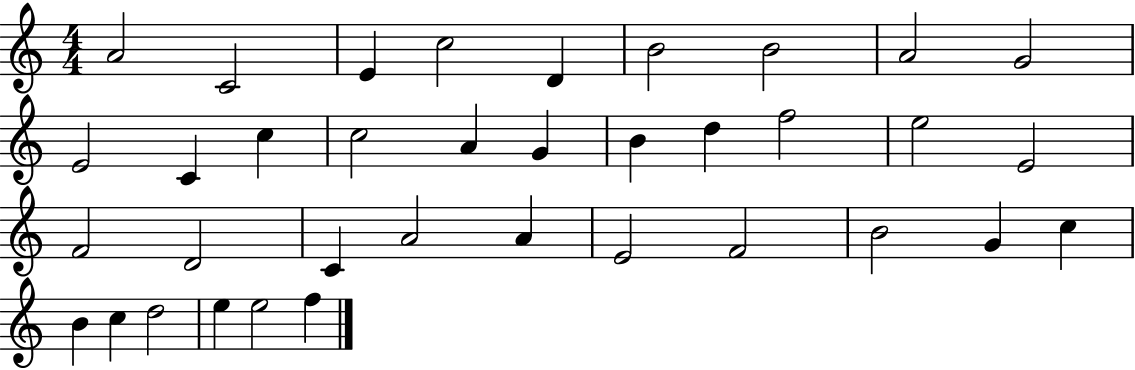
{
  \clef treble
  \numericTimeSignature
  \time 4/4
  \key c \major
  a'2 c'2 | e'4 c''2 d'4 | b'2 b'2 | a'2 g'2 | \break e'2 c'4 c''4 | c''2 a'4 g'4 | b'4 d''4 f''2 | e''2 e'2 | \break f'2 d'2 | c'4 a'2 a'4 | e'2 f'2 | b'2 g'4 c''4 | \break b'4 c''4 d''2 | e''4 e''2 f''4 | \bar "|."
}